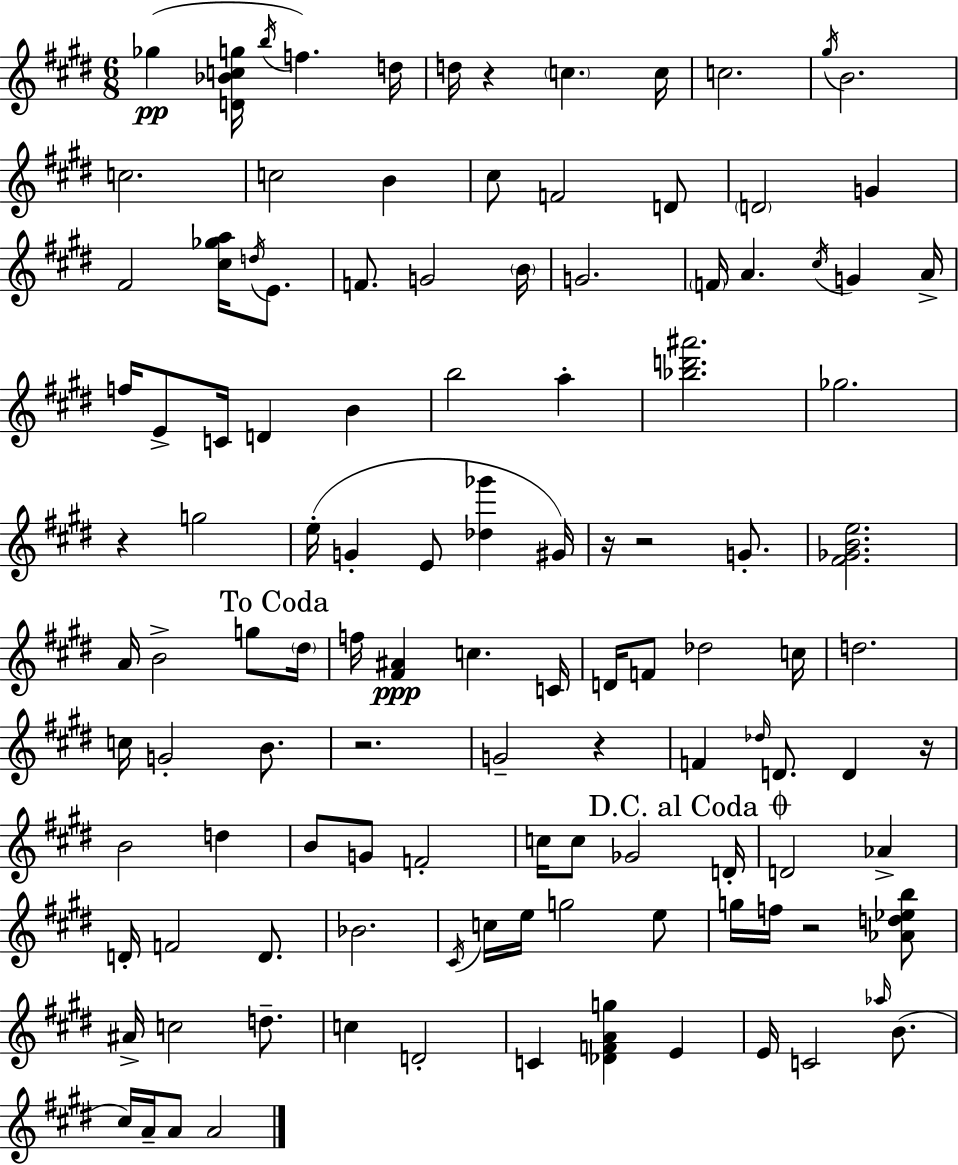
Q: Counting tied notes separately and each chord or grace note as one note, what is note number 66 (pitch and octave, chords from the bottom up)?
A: G4